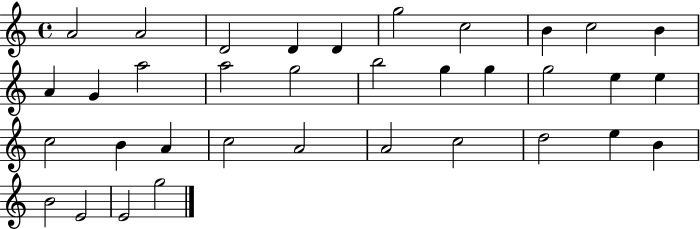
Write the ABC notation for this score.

X:1
T:
M:C
L:1/8
K:C
A4 A4 | D4 D2 D2 | g4 c4 | B2 c4 B2 |
A2 G2 a4 | a4 g4 | b4 g2 g2 | g4 e2 e2 |
c4 B2 A2 | c4 A4 | A4 c4 | d4 e2 B2 |
B4 E4 | E4 g4 |]